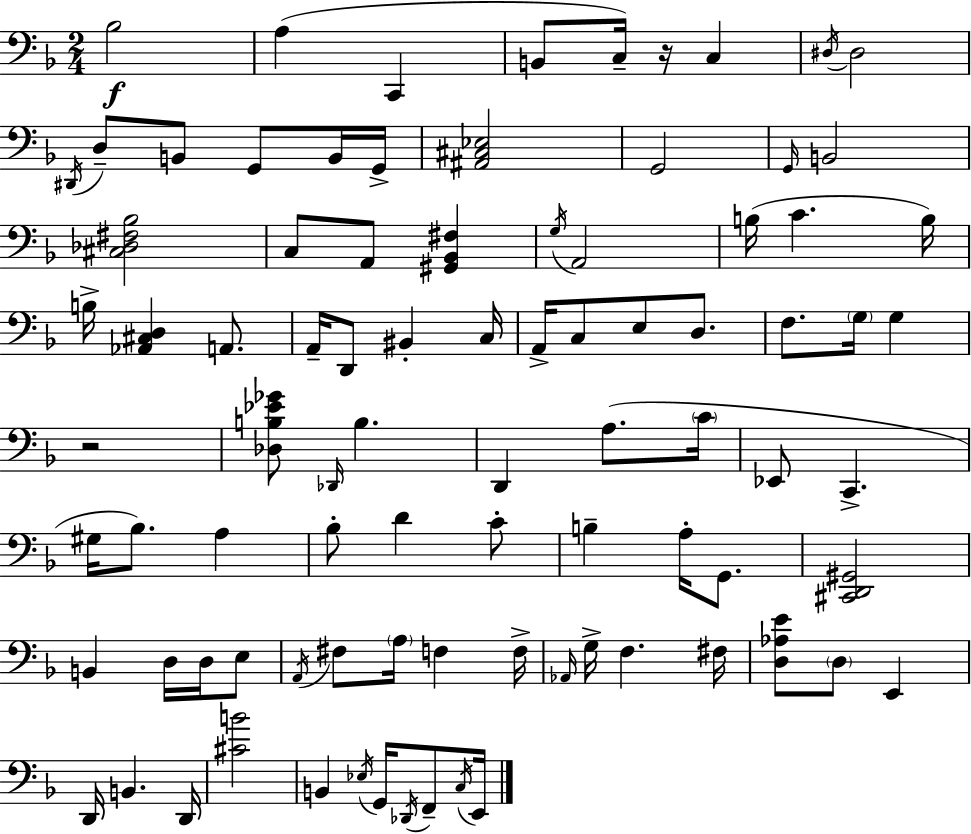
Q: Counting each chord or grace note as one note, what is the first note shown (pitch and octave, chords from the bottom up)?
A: Bb3